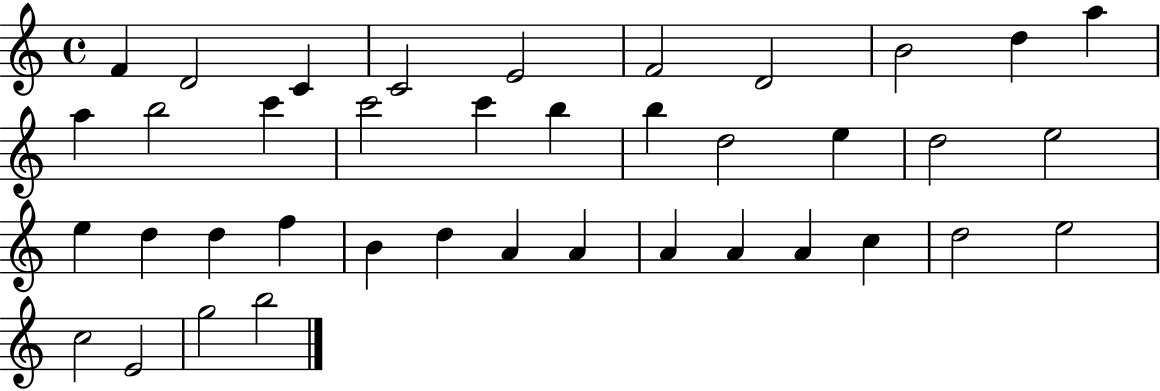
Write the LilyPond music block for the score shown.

{
  \clef treble
  \time 4/4
  \defaultTimeSignature
  \key c \major
  f'4 d'2 c'4 | c'2 e'2 | f'2 d'2 | b'2 d''4 a''4 | \break a''4 b''2 c'''4 | c'''2 c'''4 b''4 | b''4 d''2 e''4 | d''2 e''2 | \break e''4 d''4 d''4 f''4 | b'4 d''4 a'4 a'4 | a'4 a'4 a'4 c''4 | d''2 e''2 | \break c''2 e'2 | g''2 b''2 | \bar "|."
}